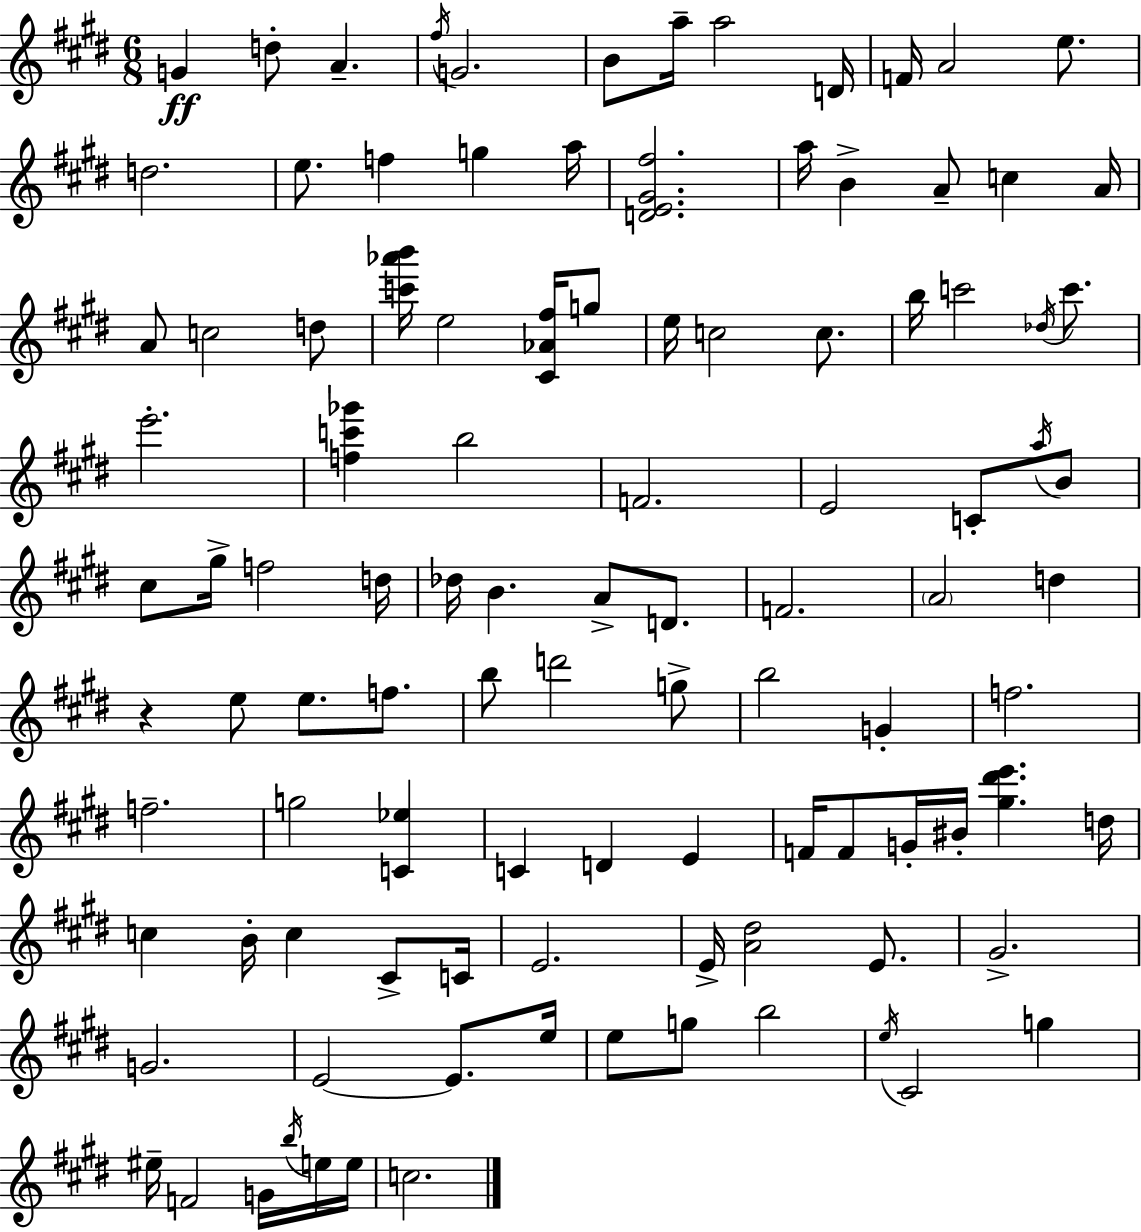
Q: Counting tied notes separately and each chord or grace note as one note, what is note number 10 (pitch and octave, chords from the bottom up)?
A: F4